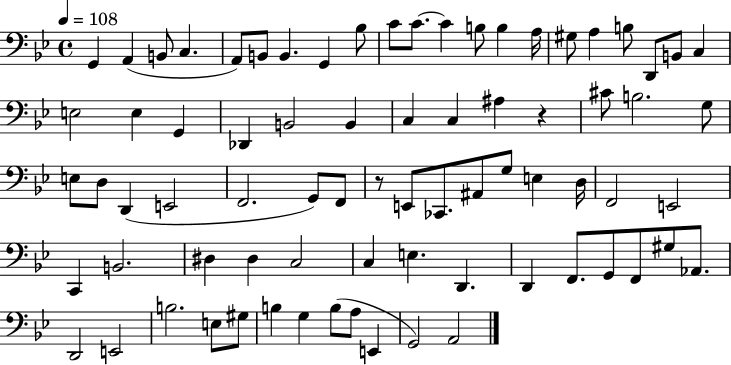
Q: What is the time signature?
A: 4/4